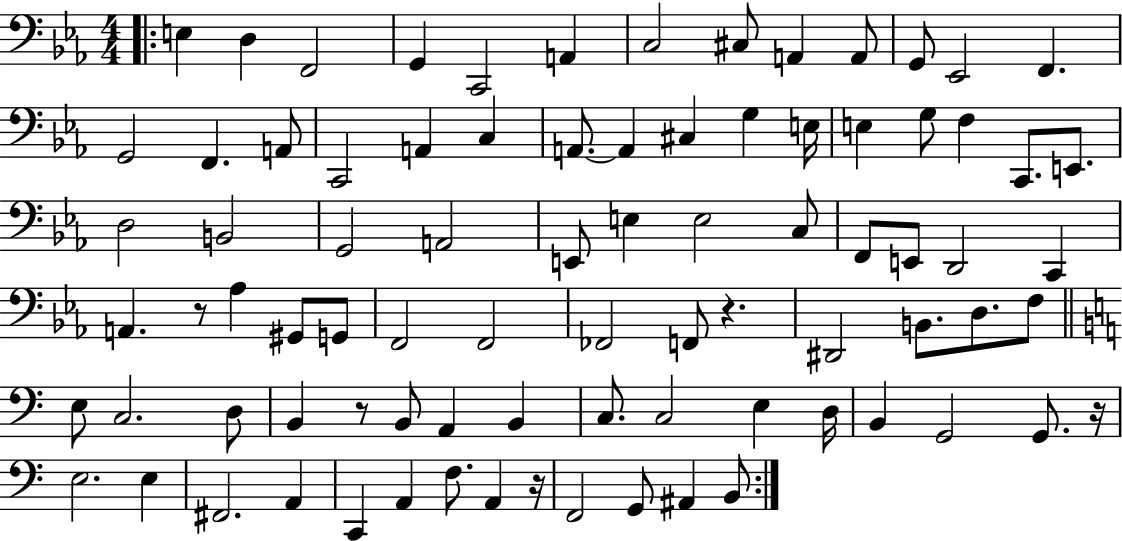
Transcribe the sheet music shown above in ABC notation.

X:1
T:
M:4/4
L:1/8
K:Eb clef=bass
|: =E,2 D,2 F,,4 | G,,2 C,,4 =A,,2 | C,4 ^C, =A,,2 =A,, | G,, E,,4 F,,3 |
G,,4 F,,3 =A,, | C,,4 =A,,2 C,2 | =A,,3/2- =A,,2 ^C,2 G,2 =E,/2 | =E,2 G, F,2 C,,3/2 =E,,3/2 |
D,4 =B,,4 | G,,4 =A,,4 | =E,, =E,2 =E,4 C, | F,, =E,, D,,4 C,,2 |
=A,,3 z _A,2 ^G,, =G,, | F,,4 F,,4 | _F,,4 =F,, z3 | ^D,,4 =B,,3/2 =D,3/2 F, ||
K:Am clef=bass
E, C,6 D, | B,,2 z B,, A,,2 B,,2 | C,3/2 C,4 E,2 D,/2 | B,,2 G,,4 G,,3/2 z/2 |
E,6 E,2 | ^F,,6 A,,2 | C,,2 A,,2 F,3/2 A,,2 z/2 | F,,4 G,, ^A,,2 B,, :|